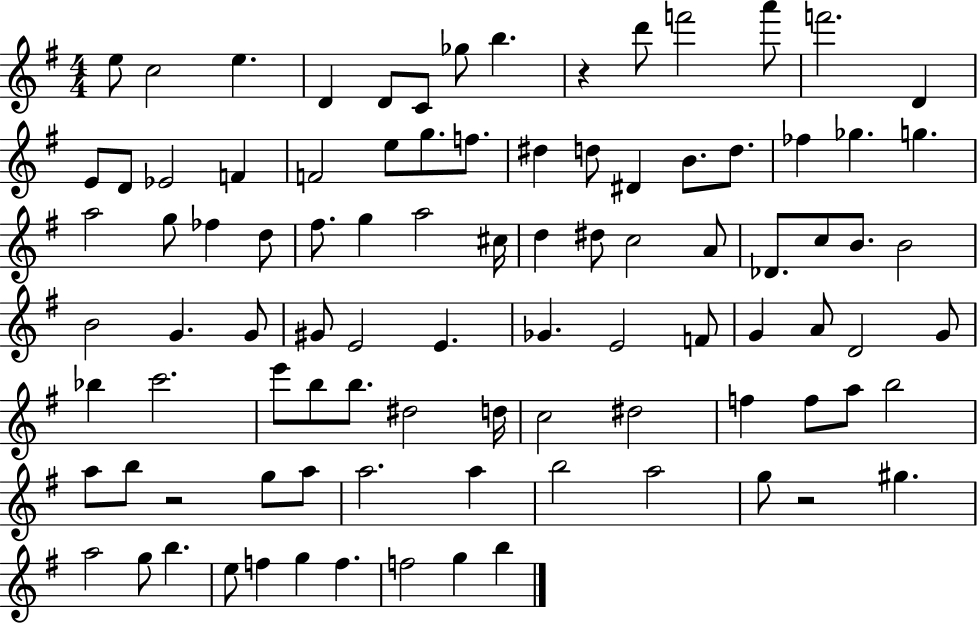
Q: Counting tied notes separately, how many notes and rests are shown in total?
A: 94